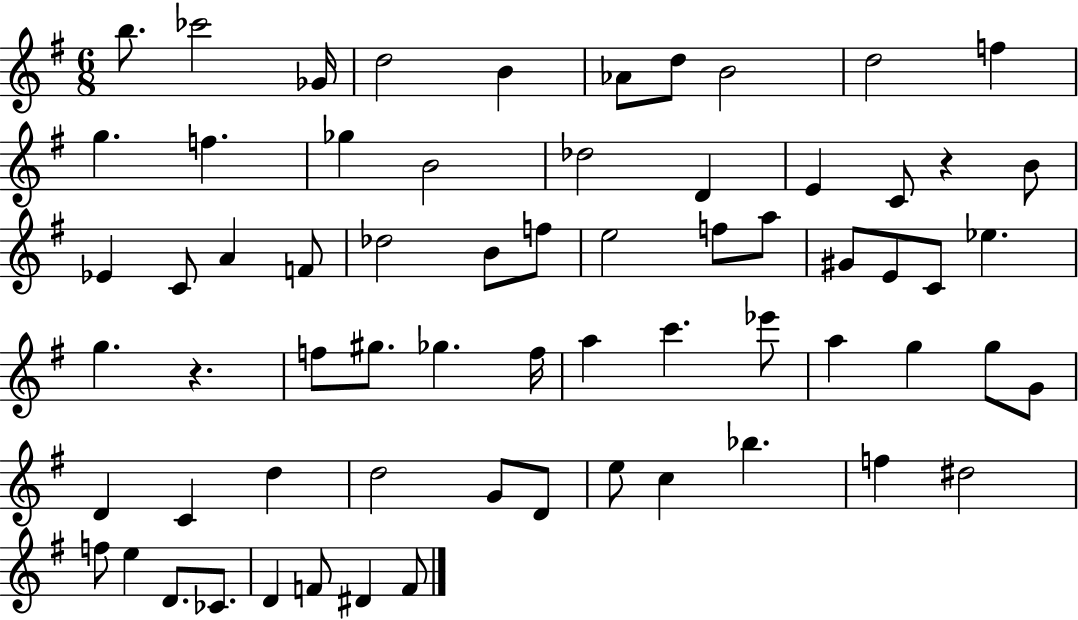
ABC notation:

X:1
T:
M:6/8
L:1/8
K:G
b3/2 _c'4 _G/2 | d4 B2 | _A d B4 | d4 =f2 |
g3 =f3 | _g2 B4 | _d4 =D2 | E2 C z2 B |
_E2 C A2 =F | _d4 B =f | e4 =f a | ^G E C _e3 |
g3 z3 | =f ^g3/2 _g3 =f/2 | a2 c'3 _e' | a2 g2 g G |
D2 C2 d2 | d4 G D | e c2 _b3 | =f2 ^d4 |
=f e2 D3/2 _C3/2 | D2 =F ^D2 =F |]